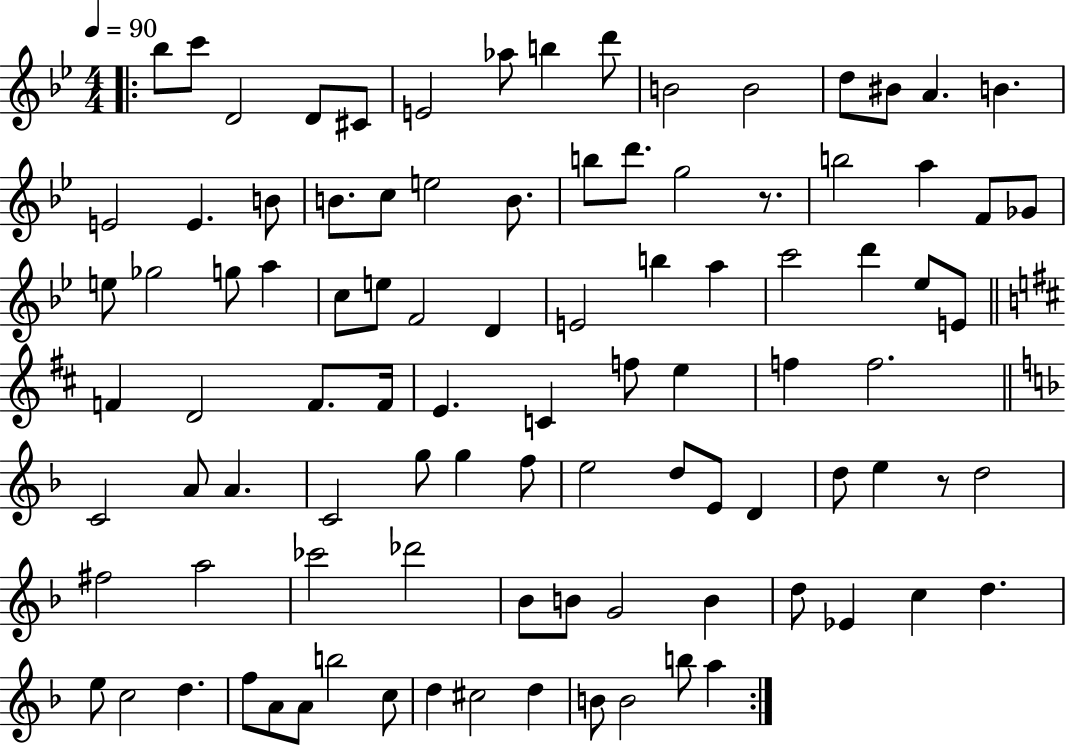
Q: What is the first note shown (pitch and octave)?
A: Bb5